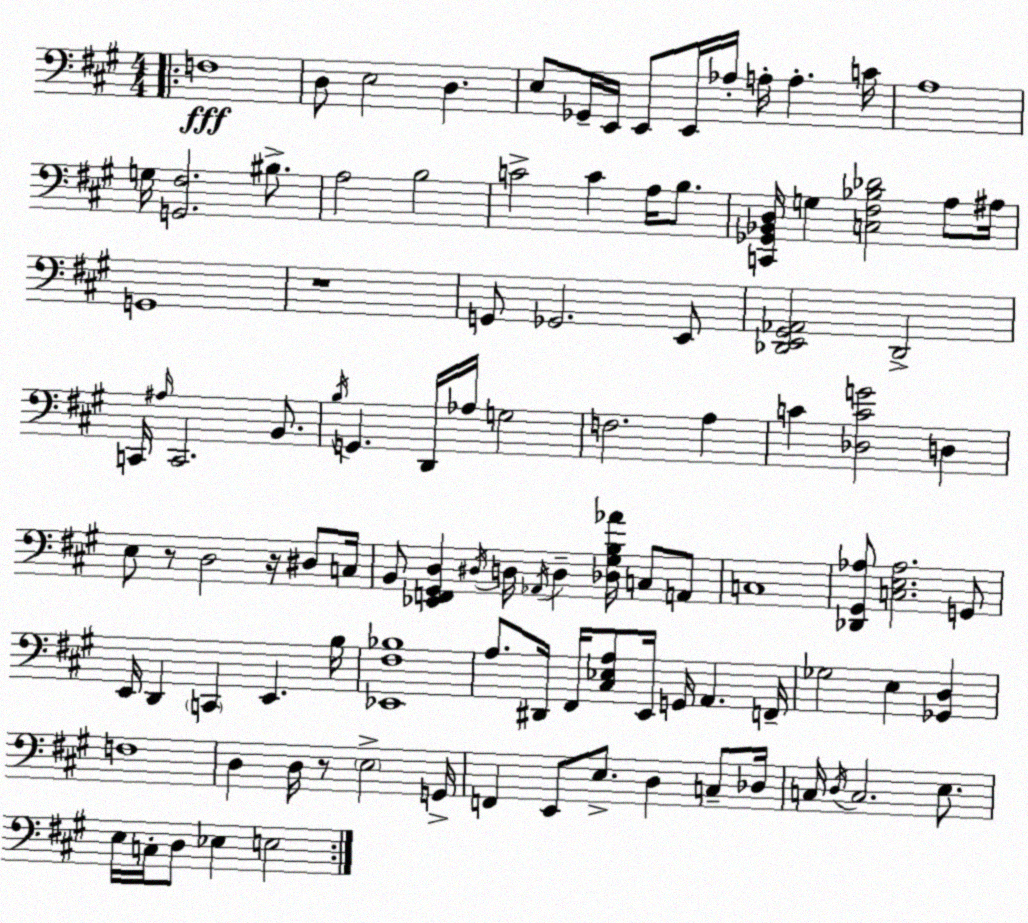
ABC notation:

X:1
T:
M:4/4
L:1/8
K:A clef=bass
|: !fff!=F,8 | D, E,4 D,3 | E, !tenuto!_G,,/2 E,,/2 E,, E,,/2 ._A,/2 .=A,/2 .=A,3 =C/2 | A,8 |
=G,/2 [=G,,F,]6 !accent!^B,3/2 | A,4 B,4 | !accent!=C4 =C2 A,/2 B,3/2 | [=C,,_G,,_B,,D,]/2 =G,2 [=C,F,_B,_D]4 A, ^A,/2 |
=G,,8 | z8 | =G,, _G,,6 E,, | [_D,,E,,G,,_A,,]4 !accent!_D,,4 |
=C,,/2 {^A,/2} =C,,6 B,,3/2 | {/B,/2} =G,,3 D,,/2 _A,/2 =G,4 | =F,6 A,2 | =C2 [_D,=C=G]4 =D,2 |
E, z D,4 z/2 ^D, =C,/2 | B,, [_E,,=F,,G,,D,]2 {/^D,/2} =D,/2 {/_A,,/2} !tenuto!=D,2 [_D,G,B,_A]/2 =C, =A,, | =C,8 | [_D,,G,,_A,] [=C,E,_A,]6 =G,, |
E,,/2 D,,2 =C,,2 E,,3 B,/2 | [_E,,F,_B,]8 | A,3/2 ^D,,/2 F,,/2 [C,_E,A,] =E,,/2 =G,,/2 A,,3 !tenuto!=F,,/2 | _G,4 E,2 [_G,,D,]2 |
=F,8 | D,2 D,/2 z !accent!E,4 !accent!=G,,/2 | =F,,2 E,, !accent!E,3/2 D,2 !tenuto!=C, _D,/2 | =C,/2 {/D,/2} =C,6 E,3/2 |
E,/2 .=C,/2 D, _E,2 =E,4 :|